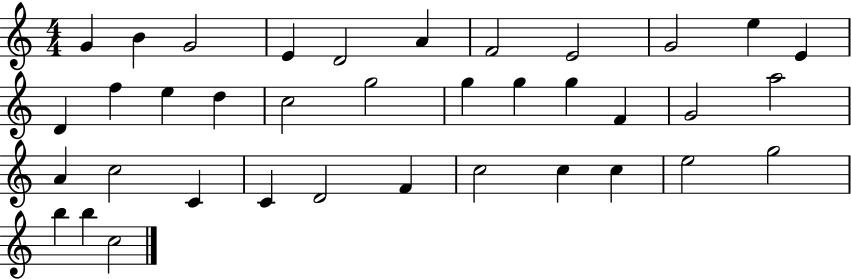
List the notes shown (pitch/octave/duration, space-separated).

G4/q B4/q G4/h E4/q D4/h A4/q F4/h E4/h G4/h E5/q E4/q D4/q F5/q E5/q D5/q C5/h G5/h G5/q G5/q G5/q F4/q G4/h A5/h A4/q C5/h C4/q C4/q D4/h F4/q C5/h C5/q C5/q E5/h G5/h B5/q B5/q C5/h